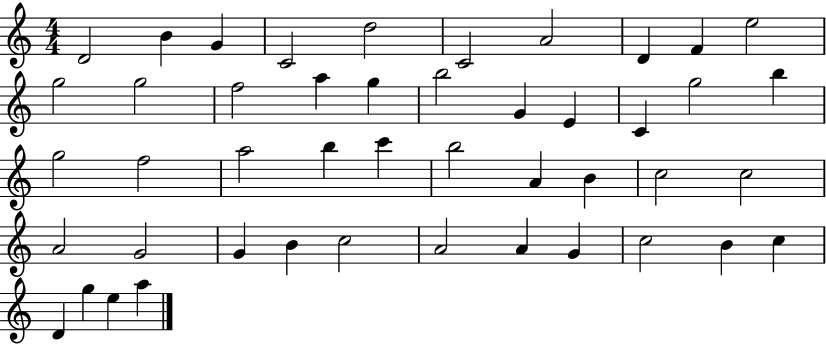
D4/h B4/q G4/q C4/h D5/h C4/h A4/h D4/q F4/q E5/h G5/h G5/h F5/h A5/q G5/q B5/h G4/q E4/q C4/q G5/h B5/q G5/h F5/h A5/h B5/q C6/q B5/h A4/q B4/q C5/h C5/h A4/h G4/h G4/q B4/q C5/h A4/h A4/q G4/q C5/h B4/q C5/q D4/q G5/q E5/q A5/q